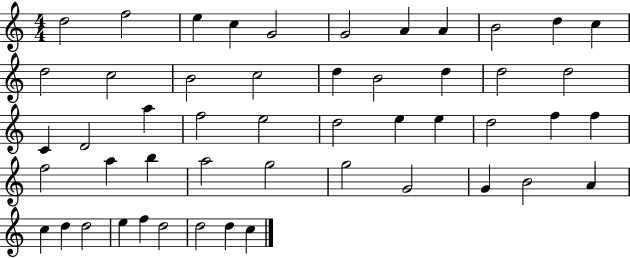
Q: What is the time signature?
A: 4/4